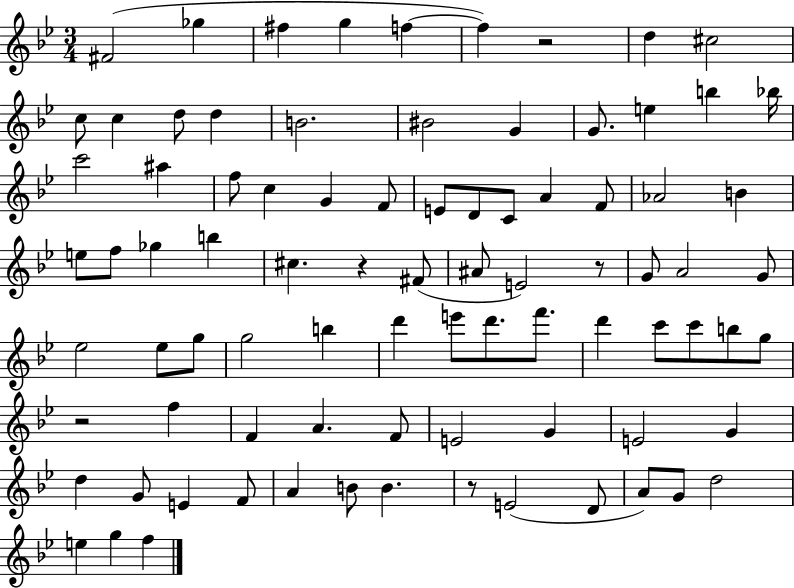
{
  \clef treble
  \numericTimeSignature
  \time 3/4
  \key bes \major
  fis'2( ges''4 | fis''4 g''4 f''4~ | f''4) r2 | d''4 cis''2 | \break c''8 c''4 d''8 d''4 | b'2. | bis'2 g'4 | g'8. e''4 b''4 bes''16 | \break c'''2 ais''4 | f''8 c''4 g'4 f'8 | e'8 d'8 c'8 a'4 f'8 | aes'2 b'4 | \break e''8 f''8 ges''4 b''4 | cis''4. r4 fis'8( | ais'8 e'2) r8 | g'8 a'2 g'8 | \break ees''2 ees''8 g''8 | g''2 b''4 | d'''4 e'''8 d'''8. f'''8. | d'''4 c'''8 c'''8 b''8 g''8 | \break r2 f''4 | f'4 a'4. f'8 | e'2 g'4 | e'2 g'4 | \break d''4 g'8 e'4 f'8 | a'4 b'8 b'4. | r8 e'2( d'8 | a'8) g'8 d''2 | \break e''4 g''4 f''4 | \bar "|."
}